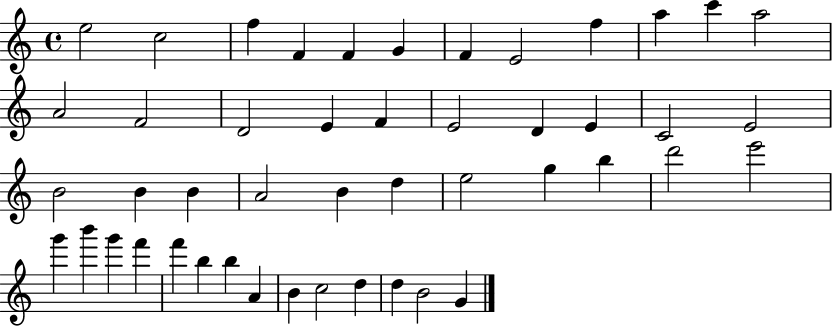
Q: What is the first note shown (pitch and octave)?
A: E5